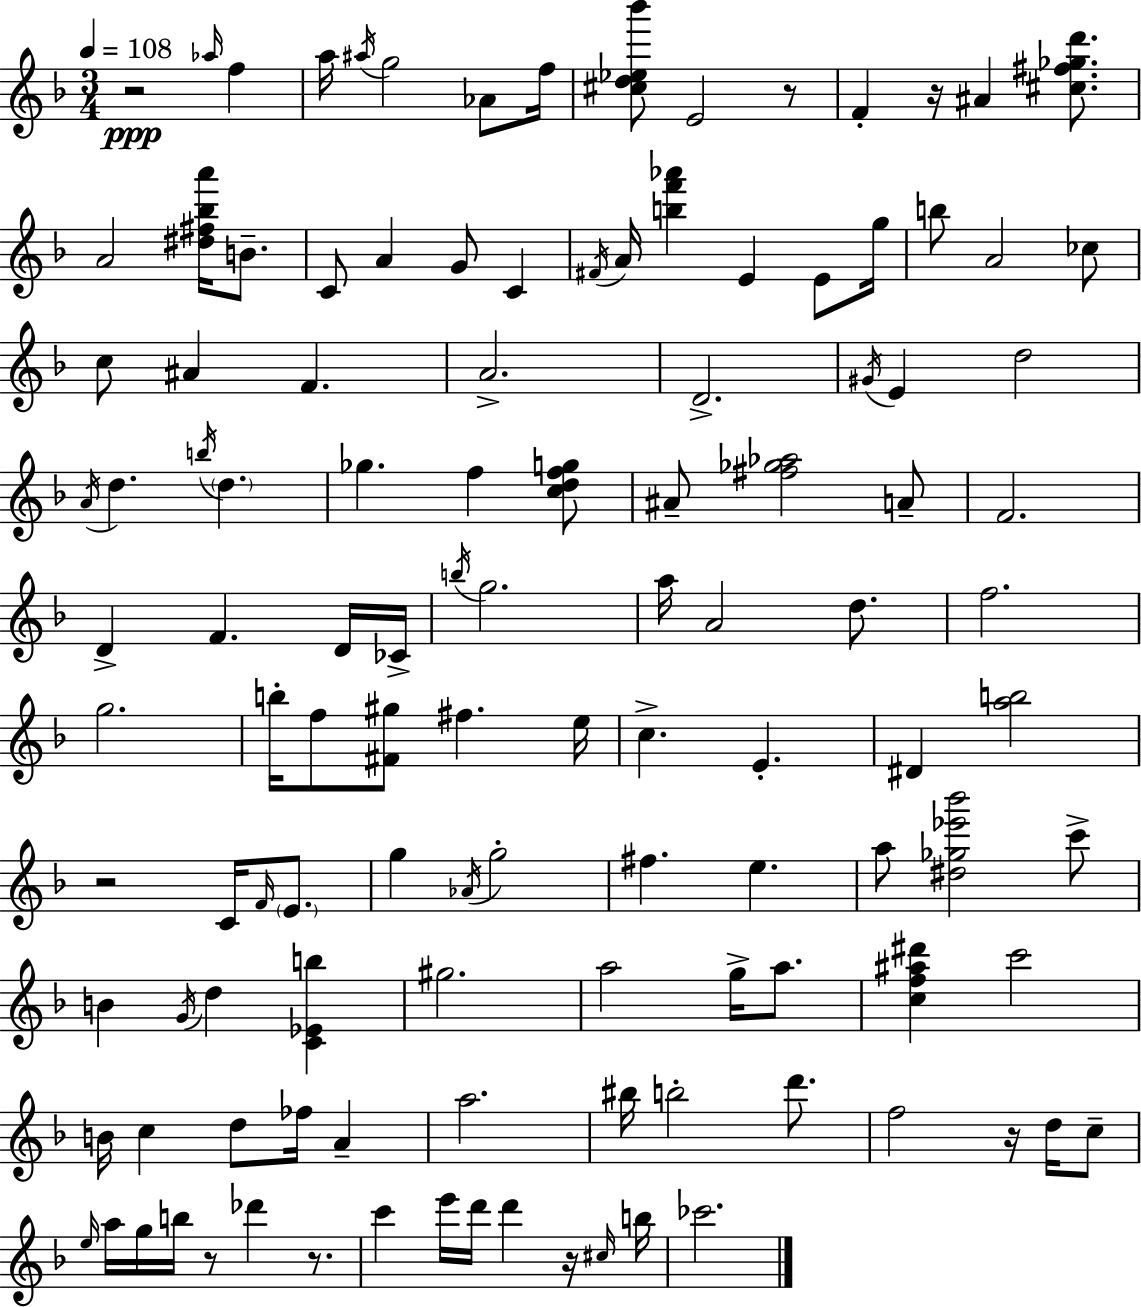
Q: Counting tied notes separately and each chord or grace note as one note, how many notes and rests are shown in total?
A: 120